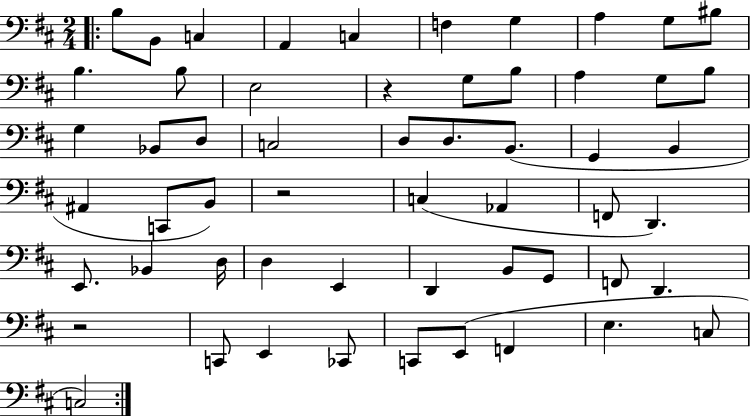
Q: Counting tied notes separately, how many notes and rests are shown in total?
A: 56